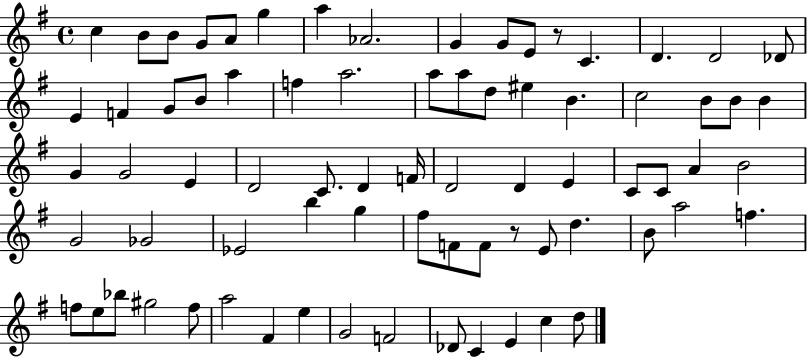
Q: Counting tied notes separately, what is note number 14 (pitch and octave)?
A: D4